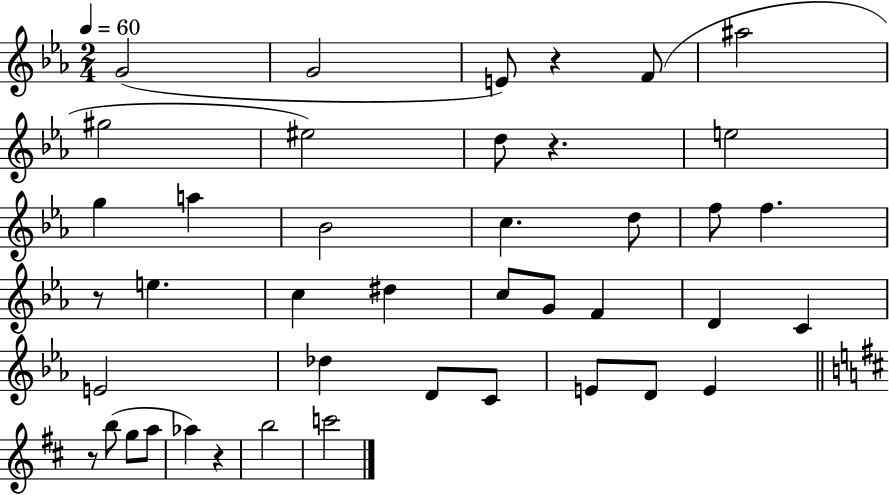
{
  \clef treble
  \numericTimeSignature
  \time 2/4
  \key ees \major
  \tempo 4 = 60
  g'2( | g'2 | e'8) r4 f'8( | ais''2 | \break gis''2 | eis''2) | d''8 r4. | e''2 | \break g''4 a''4 | bes'2 | c''4. d''8 | f''8 f''4. | \break r8 e''4. | c''4 dis''4 | c''8 g'8 f'4 | d'4 c'4 | \break e'2 | des''4 d'8 c'8 | e'8 d'8 e'4 | \bar "||" \break \key b \minor r8 b''8( g''8 a''8 | aes''4) r4 | b''2 | c'''2 | \break \bar "|."
}